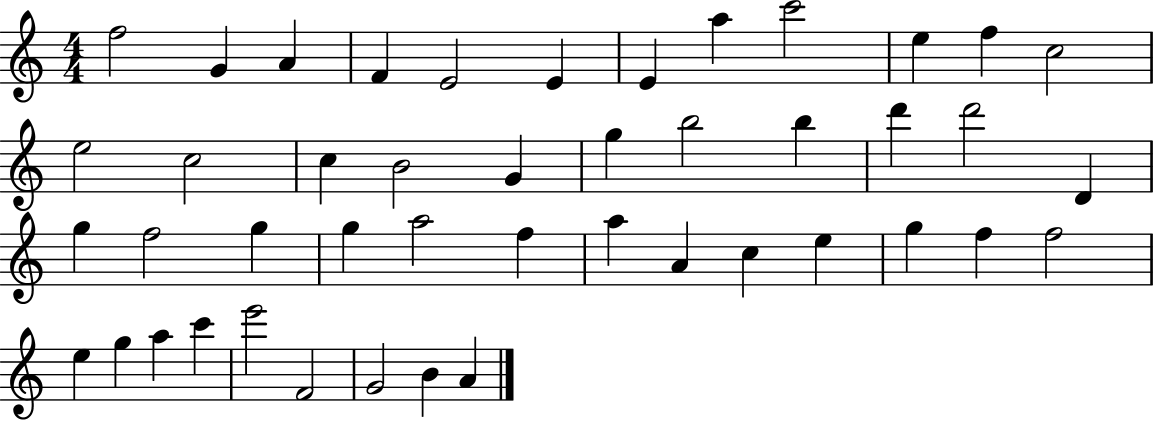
{
  \clef treble
  \numericTimeSignature
  \time 4/4
  \key c \major
  f''2 g'4 a'4 | f'4 e'2 e'4 | e'4 a''4 c'''2 | e''4 f''4 c''2 | \break e''2 c''2 | c''4 b'2 g'4 | g''4 b''2 b''4 | d'''4 d'''2 d'4 | \break g''4 f''2 g''4 | g''4 a''2 f''4 | a''4 a'4 c''4 e''4 | g''4 f''4 f''2 | \break e''4 g''4 a''4 c'''4 | e'''2 f'2 | g'2 b'4 a'4 | \bar "|."
}